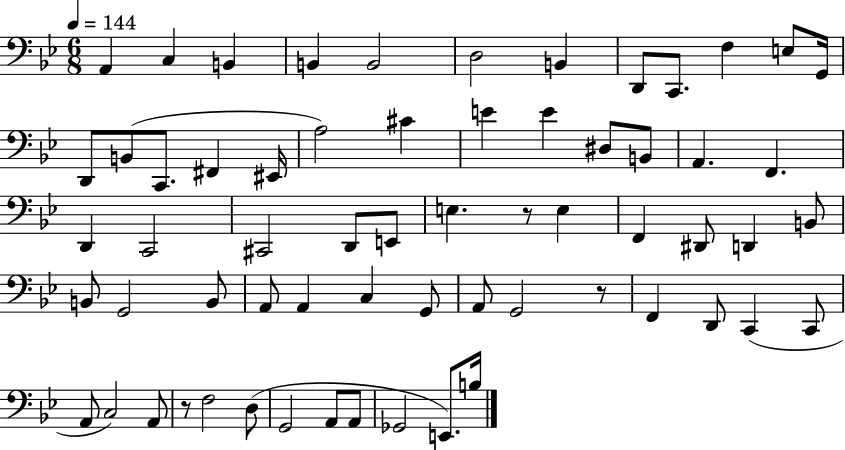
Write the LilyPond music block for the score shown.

{
  \clef bass
  \numericTimeSignature
  \time 6/8
  \key bes \major
  \tempo 4 = 144
  a,4 c4 b,4 | b,4 b,2 | d2 b,4 | d,8 c,8. f4 e8 g,16 | \break d,8 b,8( c,8. fis,4 eis,16 | a2) cis'4 | e'4 e'4 dis8 b,8 | a,4. f,4. | \break d,4 c,2 | cis,2 d,8 e,8 | e4. r8 e4 | f,4 dis,8 d,4 b,8 | \break b,8 g,2 b,8 | a,8 a,4 c4 g,8 | a,8 g,2 r8 | f,4 d,8 c,4( c,8 | \break a,8 c2) a,8 | r8 f2 d8( | g,2 a,8 a,8 | ges,2 e,8.) b16 | \break \bar "|."
}